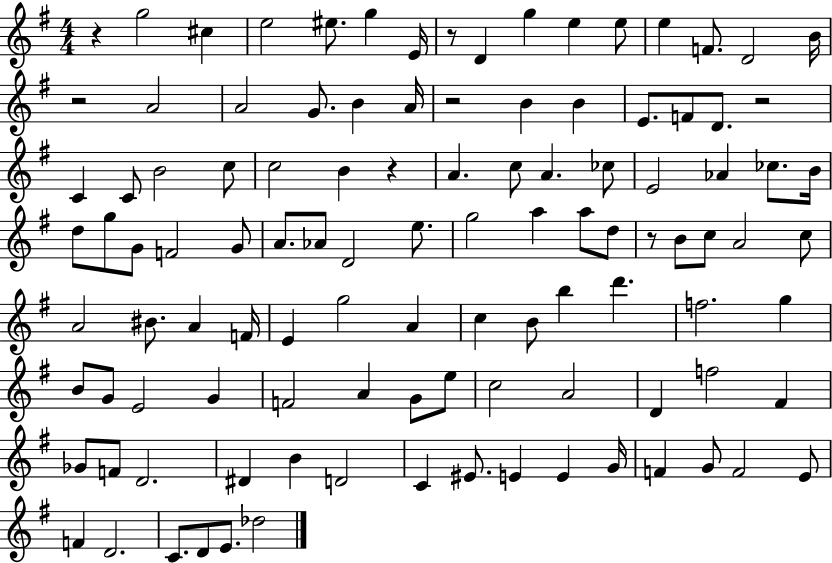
R/q G5/h C#5/q E5/h E#5/e. G5/q E4/s R/e D4/q G5/q E5/q E5/e E5/q F4/e. D4/h B4/s R/h A4/h A4/h G4/e. B4/q A4/s R/h B4/q B4/q E4/e. F4/e D4/e. R/h C4/q C4/e B4/h C5/e C5/h B4/q R/q A4/q. C5/e A4/q. Cb5/e E4/h Ab4/q Cb5/e. B4/s D5/e G5/e G4/e F4/h G4/e A4/e. Ab4/e D4/h E5/e. G5/h A5/q A5/e D5/e R/e B4/e C5/e A4/h C5/e A4/h B#4/e. A4/q F4/s E4/q G5/h A4/q C5/q B4/e B5/q D6/q. F5/h. G5/q B4/e G4/e E4/h G4/q F4/h A4/q G4/e E5/e C5/h A4/h D4/q F5/h F#4/q Gb4/e F4/e D4/h. D#4/q B4/q D4/h C4/q E#4/e. E4/q E4/q G4/s F4/q G4/e F4/h E4/e F4/q D4/h. C4/e. D4/e E4/e. Db5/h